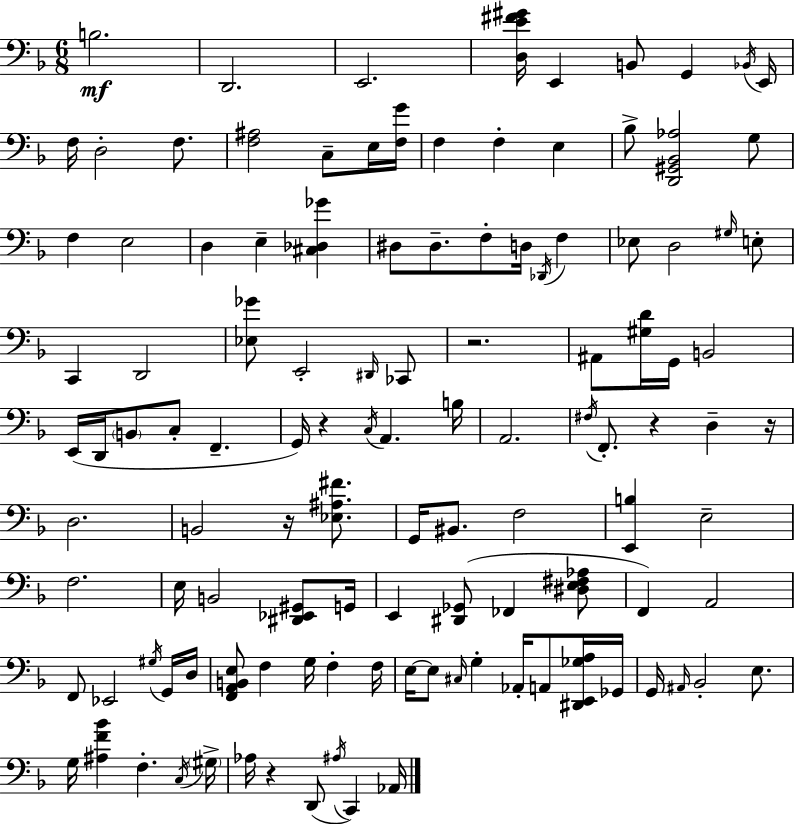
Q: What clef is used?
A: bass